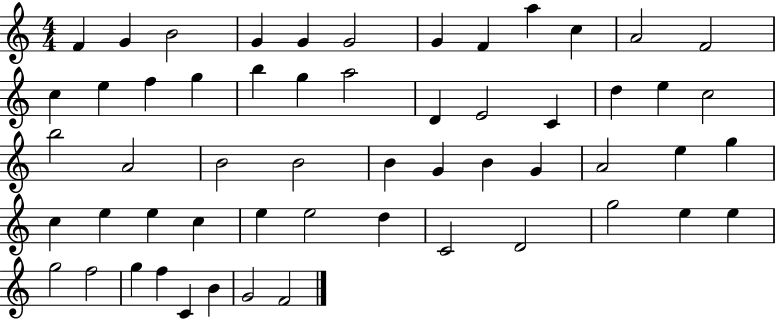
X:1
T:
M:4/4
L:1/8
K:C
F2 G2 B4 | G2 G2 G4 | G2 F2 a2 c2 | A4 F4 |
c2 e2 f2 g2 | b2 g2 a4 | D2 E4 C2 | d2 e2 c4 |
b4 A4 | B4 B4 | B2 G2 B2 G2 | A4 e2 g2 |
c2 e2 e2 c2 | e2 e4 d2 | C4 D4 | g4 e2 e2 |
g4 f4 | g2 f2 C2 B2 | G4 F4 |]